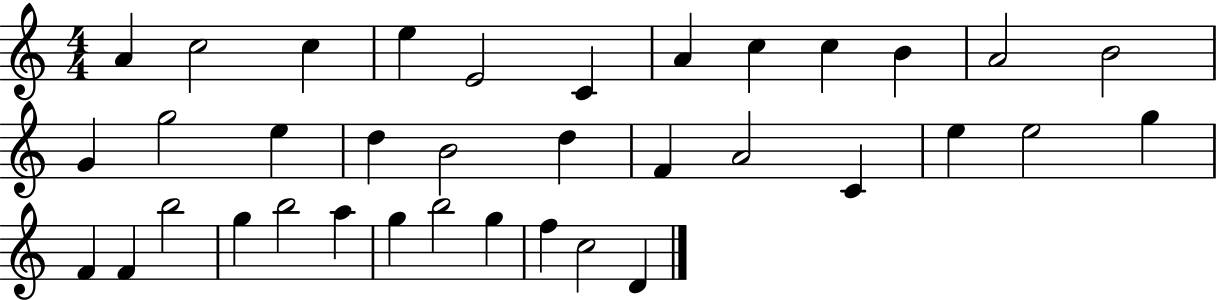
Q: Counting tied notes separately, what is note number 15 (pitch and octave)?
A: E5